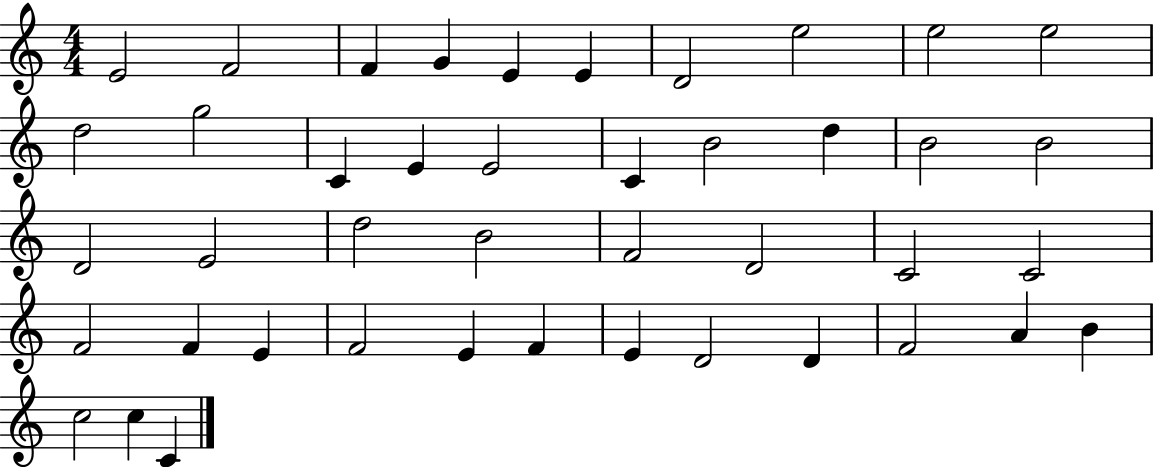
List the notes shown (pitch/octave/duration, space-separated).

E4/h F4/h F4/q G4/q E4/q E4/q D4/h E5/h E5/h E5/h D5/h G5/h C4/q E4/q E4/h C4/q B4/h D5/q B4/h B4/h D4/h E4/h D5/h B4/h F4/h D4/h C4/h C4/h F4/h F4/q E4/q F4/h E4/q F4/q E4/q D4/h D4/q F4/h A4/q B4/q C5/h C5/q C4/q